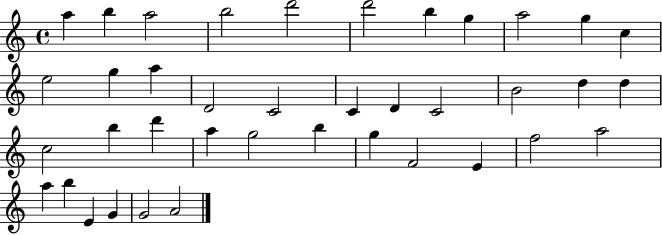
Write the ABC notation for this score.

X:1
T:
M:C
L:1/8
K:C
a2 b2 a4 | b4 d'4 | d'4 b2 g2 | a4 g2 c2 |
e4 g2 a2 | D4 C4 | C2 D2 C4 | B4 d2 d2 |
c4 b2 d'2 | a2 g4 b2 | g2 F4 E2 | f4 a4 |
a2 b2 E2 G2 | G4 A4 |]